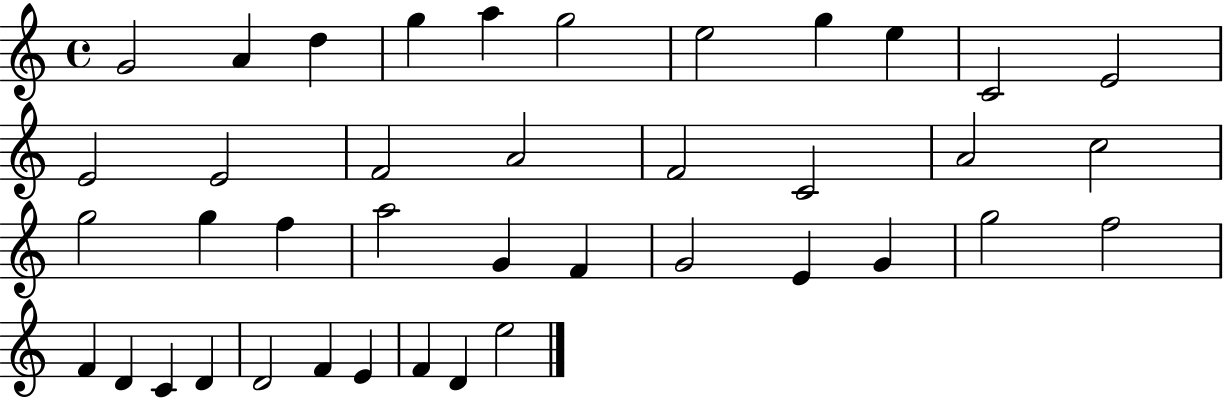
{
  \clef treble
  \time 4/4
  \defaultTimeSignature
  \key c \major
  g'2 a'4 d''4 | g''4 a''4 g''2 | e''2 g''4 e''4 | c'2 e'2 | \break e'2 e'2 | f'2 a'2 | f'2 c'2 | a'2 c''2 | \break g''2 g''4 f''4 | a''2 g'4 f'4 | g'2 e'4 g'4 | g''2 f''2 | \break f'4 d'4 c'4 d'4 | d'2 f'4 e'4 | f'4 d'4 e''2 | \bar "|."
}